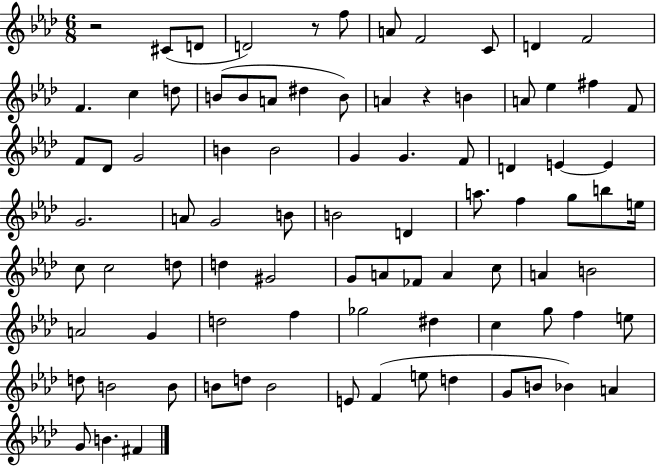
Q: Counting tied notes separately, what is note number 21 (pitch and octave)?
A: Eb5